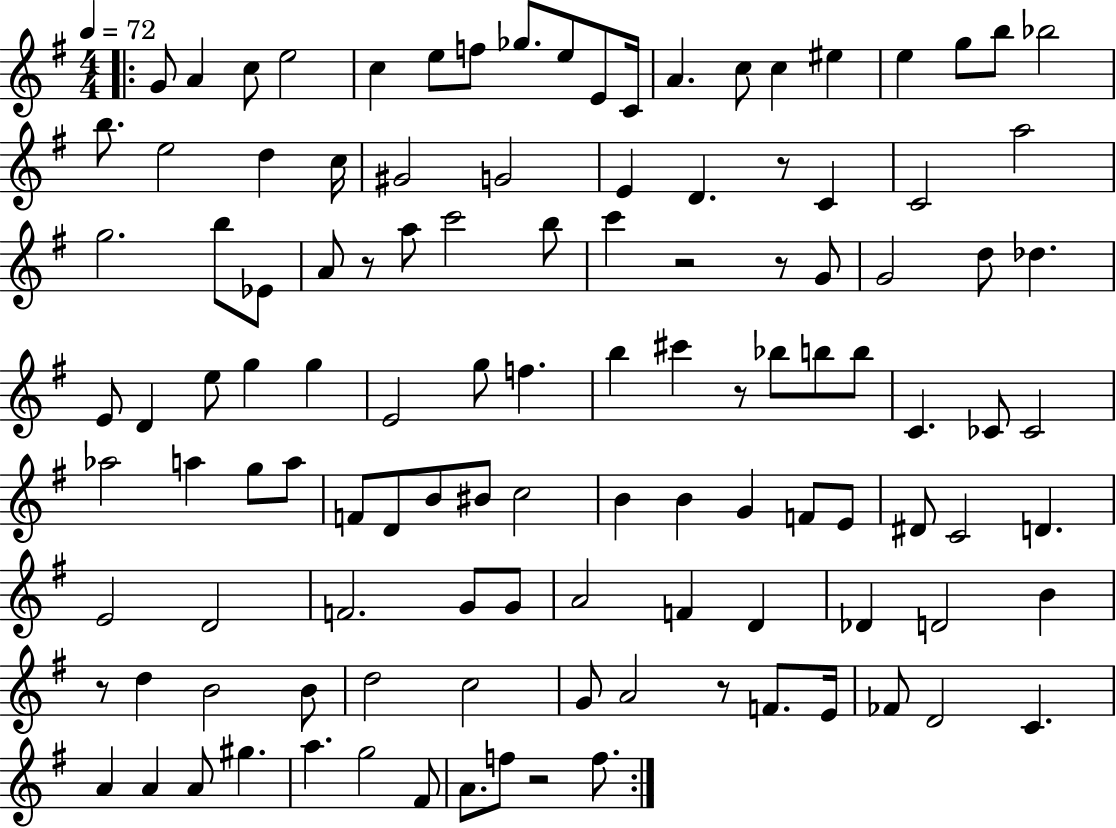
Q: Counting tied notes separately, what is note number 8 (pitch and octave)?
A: Gb5